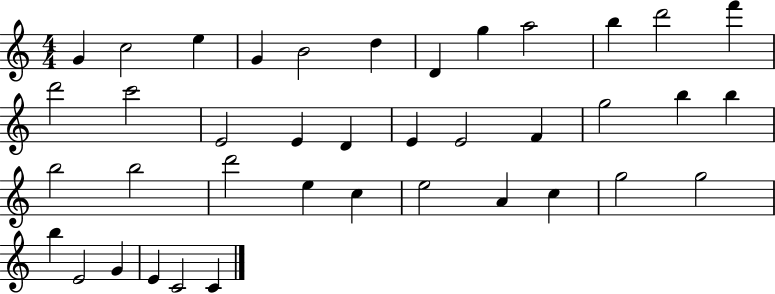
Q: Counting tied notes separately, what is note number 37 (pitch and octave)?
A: E4